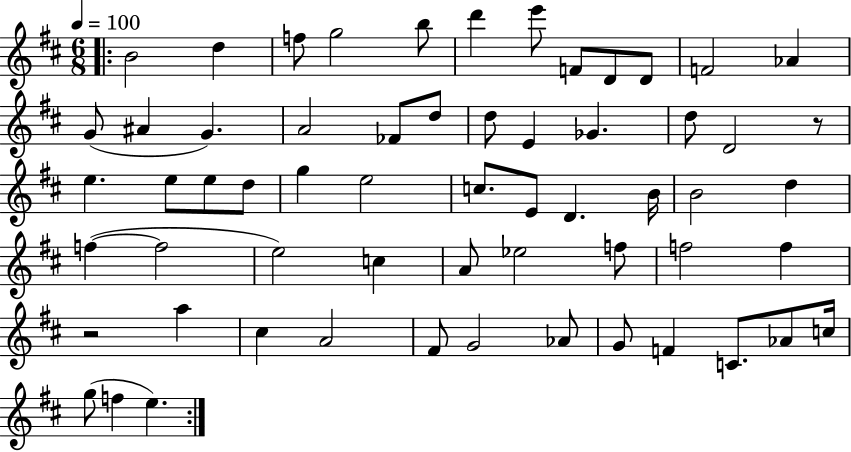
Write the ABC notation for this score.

X:1
T:
M:6/8
L:1/8
Q:1/4=100
K:D
|: B4 d2 | =f g4 b | d'2 e' =F D D | =F4 _A2 |
(G ^A2 G3) | A4 _F d | d E2 _G3 | d D4 z |
e3 e e d | g2 e4 | =c3/2 E D3 B/2 | B4 d2 |
(=f2- =f4 | e4) =c2 | A _e4 =f | =f4 =f2 |
z4 a2 | c2 A4 | F G4 _A | G =F2 =C3/2 _A =c/2 |
(g =f2 e3) :|